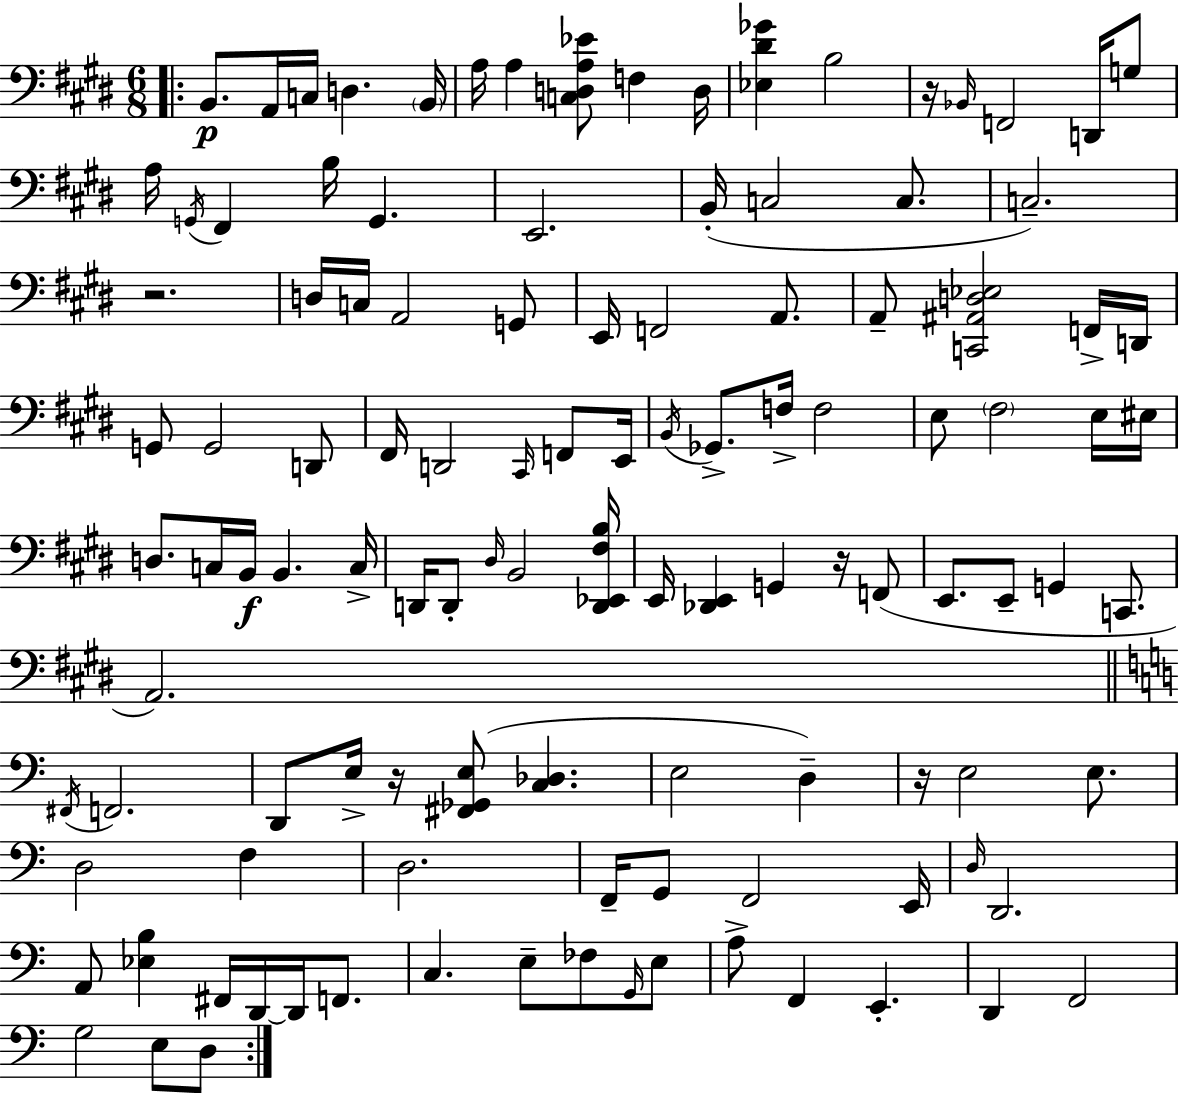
B2/e. A2/s C3/s D3/q. B2/s A3/s A3/q [C3,D3,A3,Eb4]/e F3/q D3/s [Eb3,D#4,Gb4]/q B3/h R/s {Bb2/s} F2/h D2/s G3/e A3/s {G2/s} F#2/q B3/s G2/q. E2/h. B2/s C3/h C3/e. C3/h. R/h. D3/s C3/s A2/h G2/e E2/s F2/h A2/e. A2/e [C2,A#2,D3,Eb3]/h F2/s D2/s G2/e G2/h D2/e F#2/s D2/h {C#2/s} F2/e E2/s {B2/s} Gb2/e. F3/s F3/h E3/e F#3/h E3/s E#3/s D3/e. C3/s B2/s B2/q. C3/s D2/s D2/e {D#3/s} B2/h [D2,Eb2,F#3,B3]/s E2/s [Db2,E2]/q G2/q R/s F2/e E2/e. E2/e G2/q C2/e. A2/h. {F#2/s} F2/h. D2/e E3/s R/s [F#2,Gb2,E3]/e [C3,Db3]/q. E3/h D3/q R/s E3/h E3/e. D3/h F3/q D3/h. F2/s G2/e F2/h E2/s {D3/s} D2/h. A2/e [Eb3,B3]/q F#2/s D2/s D2/s F2/e. C3/q. E3/e Fb3/e {G2/s} E3/e A3/e F2/q E2/q. D2/q F2/h G3/h E3/e D3/e